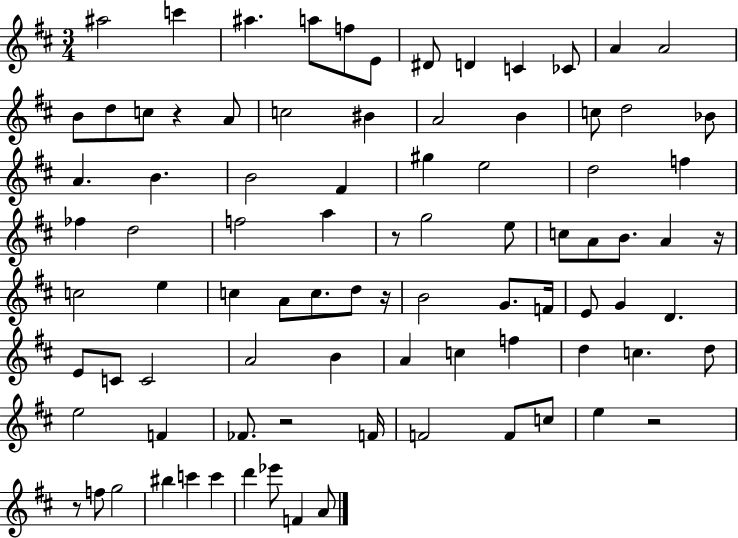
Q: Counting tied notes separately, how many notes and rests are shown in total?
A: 88